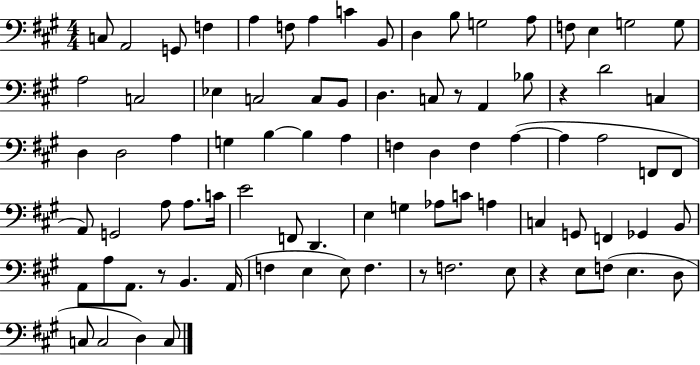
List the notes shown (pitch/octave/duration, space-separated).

C3/e A2/h G2/e F3/q A3/q F3/e A3/q C4/q B2/e D3/q B3/e G3/h A3/e F3/e E3/q G3/h G3/e A3/h C3/h Eb3/q C3/h C3/e B2/e D3/q. C3/e R/e A2/q Bb3/e R/q D4/h C3/q D3/q D3/h A3/q G3/q B3/q B3/q A3/q F3/q D3/q F3/q A3/q A3/q A3/h F2/e F2/e A2/e G2/h A3/e A3/e. C4/s E4/h F2/e D2/q. E3/q G3/q Ab3/e C4/e A3/q C3/q G2/e F2/q Gb2/q B2/e A2/e A3/e A2/e. R/e B2/q. A2/s F3/q E3/q E3/e F3/q. R/e F3/h. E3/e R/q E3/e F3/e E3/q. D3/e C3/e C3/h D3/q C3/e